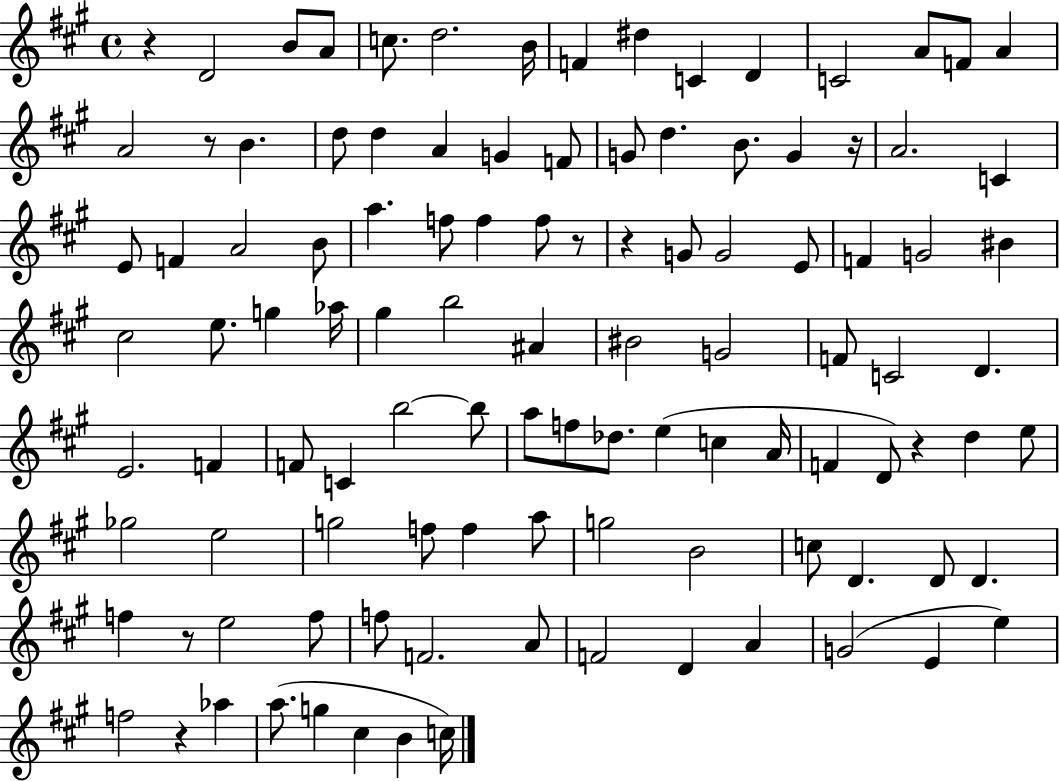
{
  \clef treble
  \time 4/4
  \defaultTimeSignature
  \key a \major
  r4 d'2 b'8 a'8 | c''8. d''2. b'16 | f'4 dis''4 c'4 d'4 | c'2 a'8 f'8 a'4 | \break a'2 r8 b'4. | d''8 d''4 a'4 g'4 f'8 | g'8 d''4. b'8. g'4 r16 | a'2. c'4 | \break e'8 f'4 a'2 b'8 | a''4. f''8 f''4 f''8 r8 | r4 g'8 g'2 e'8 | f'4 g'2 bis'4 | \break cis''2 e''8. g''4 aes''16 | gis''4 b''2 ais'4 | bis'2 g'2 | f'8 c'2 d'4. | \break e'2. f'4 | f'8 c'4 b''2~ b''8 | a''8 f''8 des''8. e''4( c''4 a'16 | f'4 d'8) r4 d''4 e''8 | \break ges''2 e''2 | g''2 f''8 f''4 a''8 | g''2 b'2 | c''8 d'4. d'8 d'4. | \break f''4 r8 e''2 f''8 | f''8 f'2. a'8 | f'2 d'4 a'4 | g'2( e'4 e''4) | \break f''2 r4 aes''4 | a''8.( g''4 cis''4 b'4 c''16) | \bar "|."
}